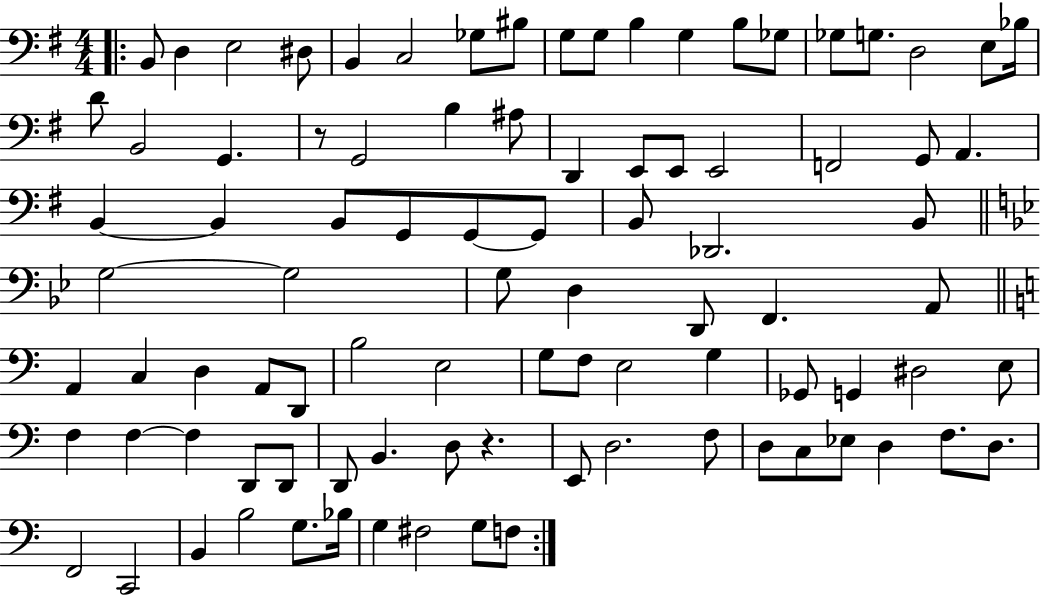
X:1
T:
M:4/4
L:1/8
K:G clef=bass
|: B,, D,2 E,4 ^D, | B,,2 C,4 _G, ^B, | G, G, B,2 G,2 B, _G, | _G, =G,3/2 D,4 E, _B,/2 |
D B,,4 G,,3 | z G,,4 B,2 ^A, | D,,2 E,, E,, E,,4 | =F,,4 G,, A,,3 |
B,,2- B,,2 B,, G,, G,,- G,, | B,, _D,,6 B,, ||
K:Bb clef=bass
G,4- G,4 | G, D,2 D,, F,,3 A,, ||
K:C clef=bass
A,,2 C,2 D,2 A,, D,, | B,4 E,4 | G, F, E,4 G,2 | _G,, =G,,2 ^D,4 E, |
F,2 F,2- F,2 D,, D,, | D,, B,,3 D, z3 | E,, D,6 F, | D, C, _E, D,2 F,3/2 D,3/2 |
F,,4 C,,4 | B,,2 B,4 G,3/2 _B,/2 | G,2 ^F,4 G, =F, :|